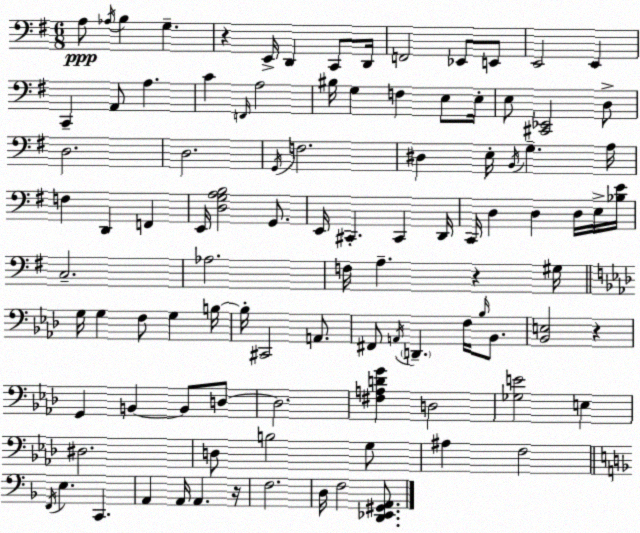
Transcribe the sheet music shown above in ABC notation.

X:1
T:
M:6/8
L:1/8
K:G clef=bass
!ppp!A, {/_A,/2} B,2 !tenuto!G,3 | z2 !accent!E,,/2 D,,2 C,, D,,/2 | =F,,4 _E,, =E,, | E,,4 E,,2 |
!tenuto!C,,2 A,, A,3 | C2 {=F,,/2} A,4 | ^B,/2 G,2 =F,2 E, .E,/2 | E, [^C,,_E,,]4 !accent!D, |
D,6 | D,6 | {/G,,/2} =F,6 | ^D,2 .E,/2 {/B,,/2} !tenuto!G,3 A,/2 |
=F,2 D,,2 =F,,2 | E,,/2 [D,G,A,B,]4 G,,3/2 | E,,/2 .^C,,3 ^C,,2 D,,/2 | C,,/2 D,2 D,2 D,/2 !accent!E,/2 [_B,E]/2 |
!tenuto!C,6 | _A,6 | =F,/2 !tenuto!A,3 z2 ^G,/2 ||
K:Fm clef=bass
G,/2 G,2 F, G,2 =B,/2- | .=B,/2 ^C,,4 =A,,3/2 | ^F,, {/=A,,/2} !tenuto!=D,,3 =F,/2 {B,/2} B,,3/2 | [B,,=E,]4 z2 |
G,,2 =B,,2- =B,, =D,- | =D,6 | [^F,=A,=DG]2 =D,4 | [_G,=E]4 =E,2 |
^D,6 | =D, =B,4 G, | ^A,2 F,4 ||
K:Dm clef=bass
{/F,,/2} E,3 C,,3 | A,,2 A,,/2 A,,3 z/2 | F,6 | D,/2 F,4 [D,,_E,,^G,,A,,]3/2 |]